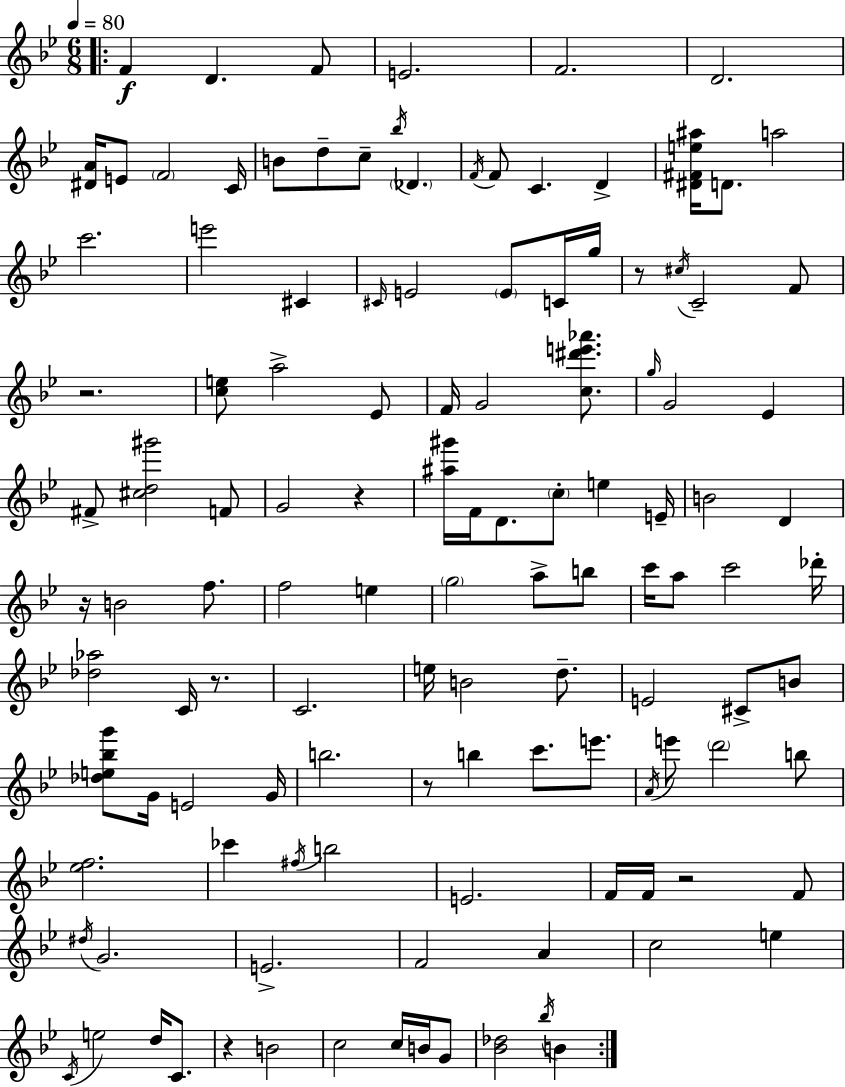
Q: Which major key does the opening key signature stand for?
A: Bb major